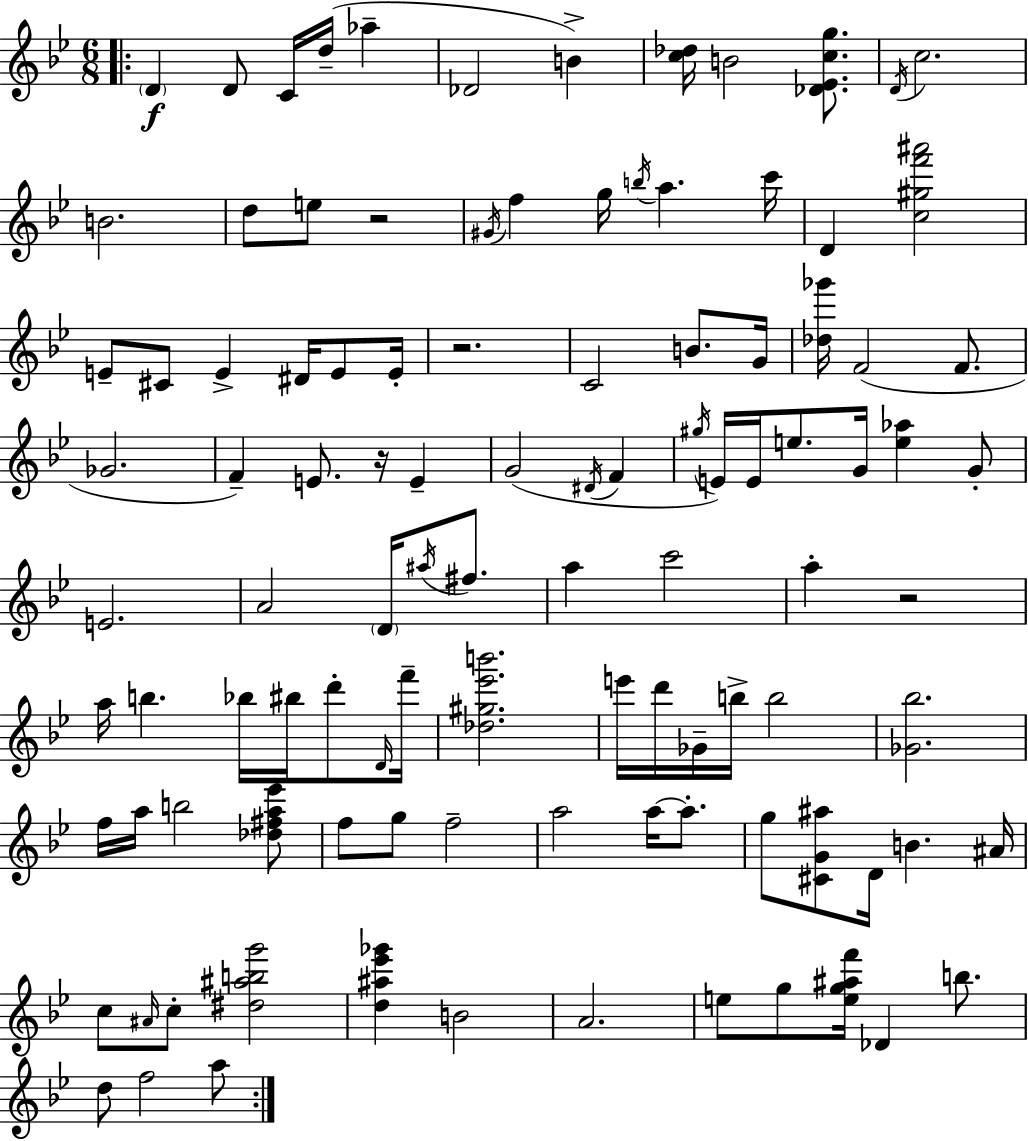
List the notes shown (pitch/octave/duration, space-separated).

D4/q D4/e C4/s D5/s Ab5/q Db4/h B4/q [C5,Db5]/s B4/h [Db4,Eb4,C5,G5]/e. {D4/s} C5/h. B4/h. D5/e E5/e R/h {G#4/s} F5/q G5/s {B5/s} A5/q. C6/s D4/q [C5,G#5,F6,A#6]/h E4/e C#4/e E4/q D#4/s E4/e E4/s R/h. C4/h B4/e. G4/s [Db5,Gb6]/s F4/h F4/e. Gb4/h. F4/q E4/e. R/s E4/q G4/h {D#4/s} F4/q {G#5/s} E4/s E4/s E5/e. G4/s [E5,Ab5]/q G4/e E4/h. A4/h D4/s {A#5/s} F#5/e. A5/q C6/h A5/q R/h A5/s B5/q. Bb5/s B#5/s D6/e {D4/s} F6/s [Db5,G#5,Eb6,B6]/h. E6/s D6/s Gb4/s B5/s B5/h [Gb4,Bb5]/h. F5/s A5/s B5/h [Db5,F#5,A5,Eb6]/e F5/e G5/e F5/h A5/h A5/s A5/e. G5/e [C#4,G4,A#5]/e D4/s B4/q. A#4/s C5/e {A#4/s} C5/e [D#5,A#5,B5,G6]/h [D5,A#5,Eb6,Gb6]/q B4/h A4/h. E5/e G5/e [E5,G5,A#5,F6]/s Db4/q B5/e. D5/e F5/h A5/e